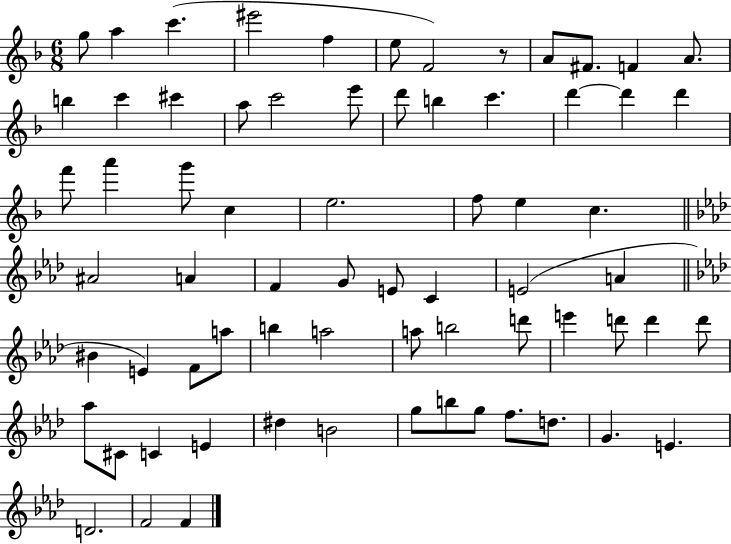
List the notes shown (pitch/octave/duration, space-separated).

G5/e A5/q C6/q. E#6/h F5/q E5/e F4/h R/e A4/e F#4/e. F4/q A4/e. B5/q C6/q C#6/q A5/e C6/h E6/e D6/e B5/q C6/q. D6/q D6/q D6/q F6/e A6/q G6/e C5/q E5/h. F5/e E5/q C5/q. A#4/h A4/q F4/q G4/e E4/e C4/q E4/h A4/q B#4/q E4/q F4/e A5/e B5/q A5/h A5/e B5/h D6/e E6/q D6/e D6/q D6/e Ab5/e C#4/e C4/q E4/q D#5/q B4/h G5/e B5/e G5/e F5/e. D5/e. G4/q. E4/q. D4/h. F4/h F4/q